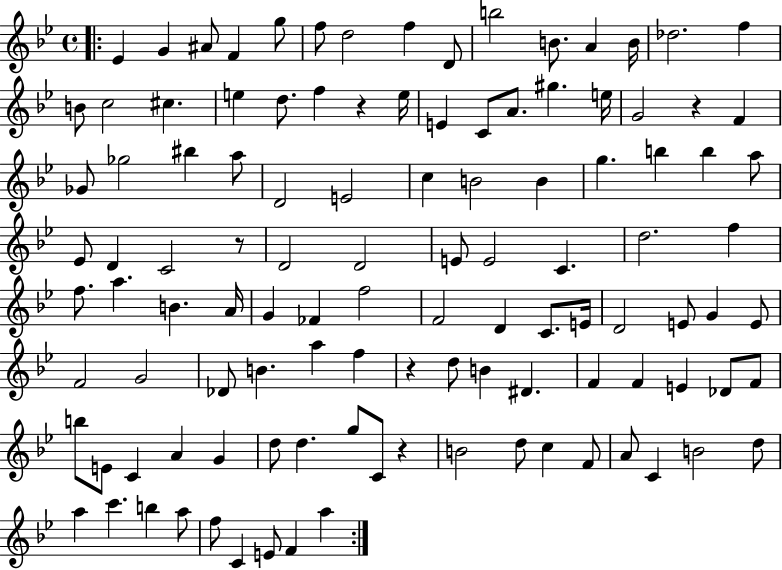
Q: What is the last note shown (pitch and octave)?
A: A5